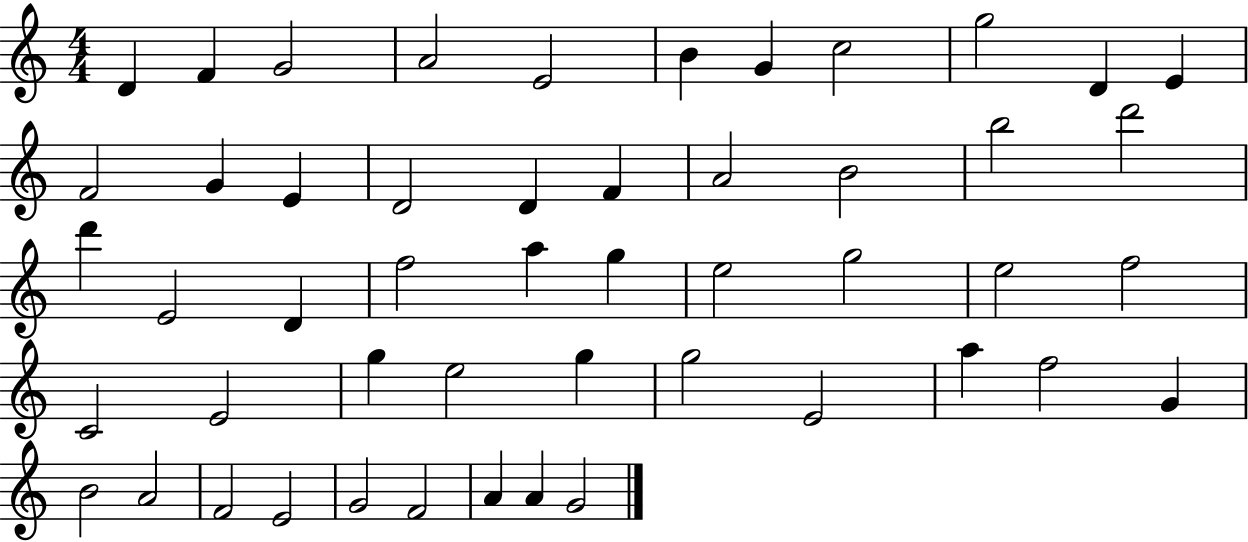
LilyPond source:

{
  \clef treble
  \numericTimeSignature
  \time 4/4
  \key c \major
  d'4 f'4 g'2 | a'2 e'2 | b'4 g'4 c''2 | g''2 d'4 e'4 | \break f'2 g'4 e'4 | d'2 d'4 f'4 | a'2 b'2 | b''2 d'''2 | \break d'''4 e'2 d'4 | f''2 a''4 g''4 | e''2 g''2 | e''2 f''2 | \break c'2 e'2 | g''4 e''2 g''4 | g''2 e'2 | a''4 f''2 g'4 | \break b'2 a'2 | f'2 e'2 | g'2 f'2 | a'4 a'4 g'2 | \break \bar "|."
}